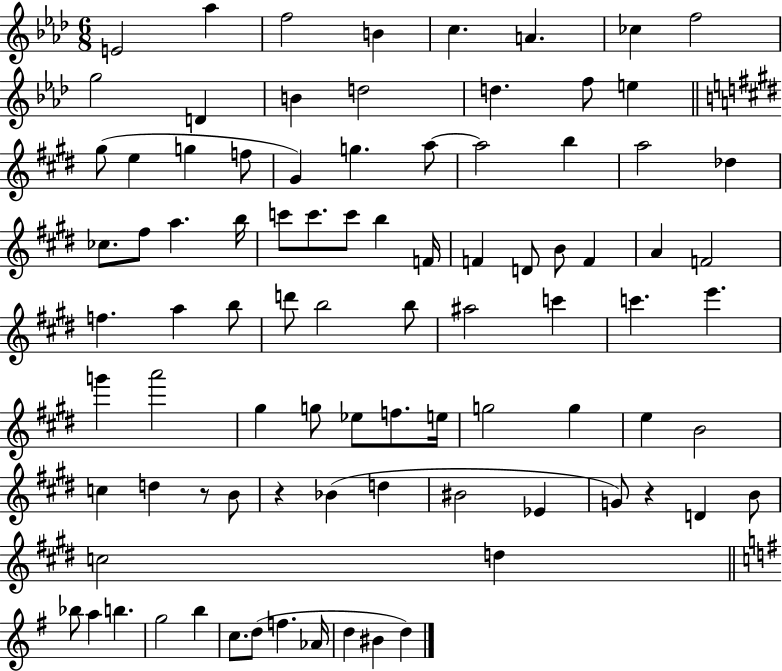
E4/h Ab5/q F5/h B4/q C5/q. A4/q. Cb5/q F5/h G5/h D4/q B4/q D5/h D5/q. F5/e E5/q G#5/e E5/q G5/q F5/e G#4/q G5/q. A5/e A5/h B5/q A5/h Db5/q Cb5/e. F#5/e A5/q. B5/s C6/e C6/e. C6/e B5/q F4/s F4/q D4/e B4/e F4/q A4/q F4/h F5/q. A5/q B5/e D6/e B5/h B5/e A#5/h C6/q C6/q. E6/q. G6/q A6/h G#5/q G5/e Eb5/e F5/e. E5/s G5/h G5/q E5/q B4/h C5/q D5/q R/e B4/e R/q Bb4/q D5/q B#4/h Eb4/q G4/e R/q D4/q B4/e C5/h D5/q Bb5/e A5/q B5/q. G5/h B5/q C5/e. D5/e F5/q. Ab4/s D5/q B#4/q D5/q